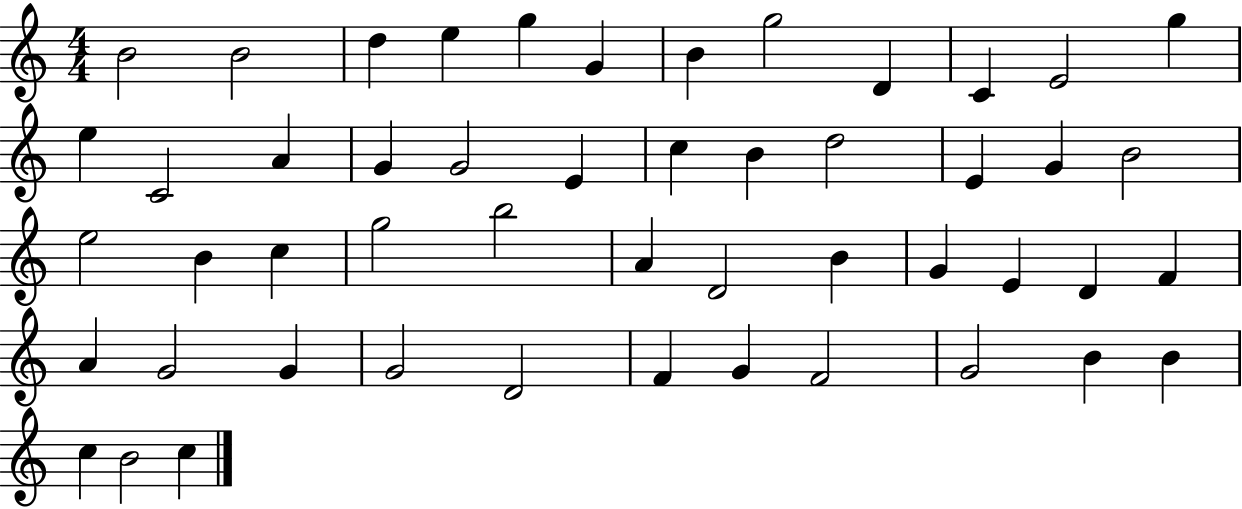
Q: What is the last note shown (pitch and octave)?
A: C5